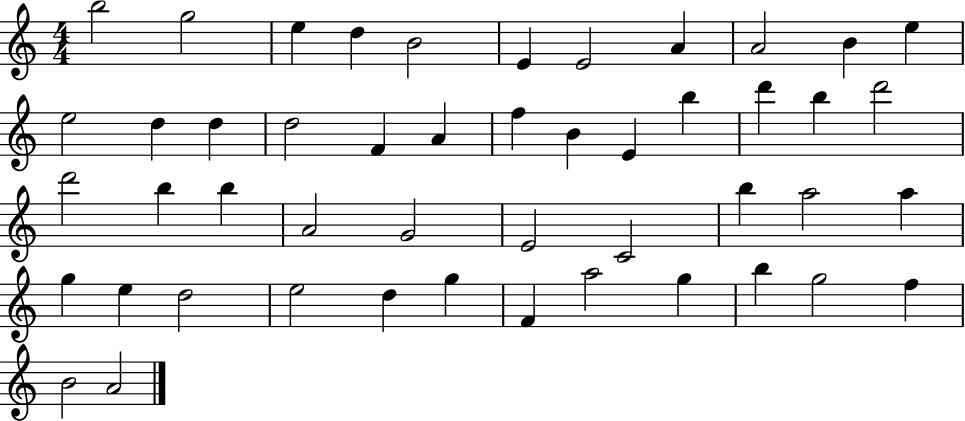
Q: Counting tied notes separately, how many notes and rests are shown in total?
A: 48